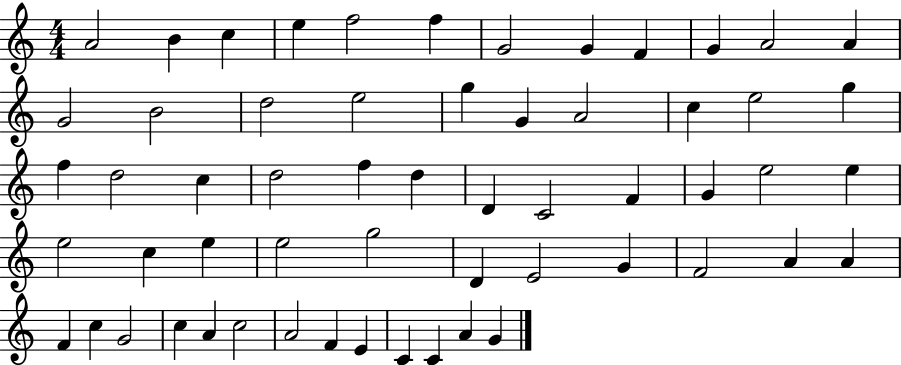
A4/h B4/q C5/q E5/q F5/h F5/q G4/h G4/q F4/q G4/q A4/h A4/q G4/h B4/h D5/h E5/h G5/q G4/q A4/h C5/q E5/h G5/q F5/q D5/h C5/q D5/h F5/q D5/q D4/q C4/h F4/q G4/q E5/h E5/q E5/h C5/q E5/q E5/h G5/h D4/q E4/h G4/q F4/h A4/q A4/q F4/q C5/q G4/h C5/q A4/q C5/h A4/h F4/q E4/q C4/q C4/q A4/q G4/q